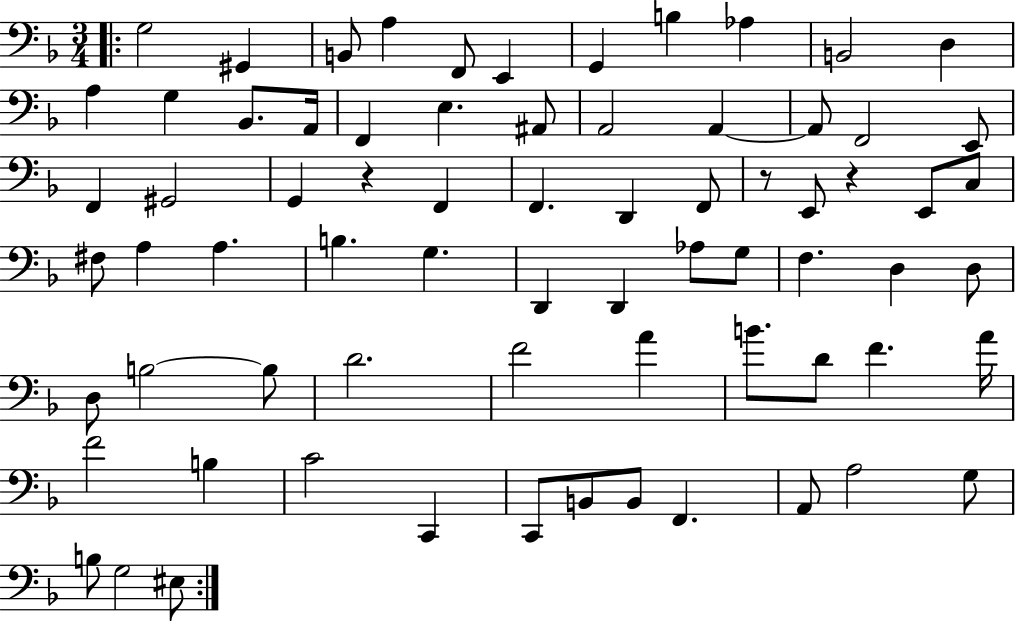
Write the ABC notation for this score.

X:1
T:
M:3/4
L:1/8
K:F clef=bass
|: G,4 ^G,,2 | =B,, A,2 F,, E,,2 | G,,2 =B,2 _A,2 | =B,,4 D,2 |
A,2 G,2 B,,3/2 A,,/2 | F,,2 E,3 ^A,, | A,,4 A,,2- | A,, F,,4 E,, |
F,,2 ^G,,4 | G,,2 z2 F,,2 | F,,3 D,,2 F,, | z E,, z2 E,, C, |
^F, A,2 A,3 | =B,3 G,3 | D,,2 D,,2 _A, G, | F,3 D,2 D, |
D, =B,4- =B, | D6 | F4 A2 | =B3/2 D F3 A/2 |
F4 =B,2 | C4 C,,2 | C,, =B,, =B,, F,,3 | A,, A,4 G, |
=B, G,4 ^E, :|